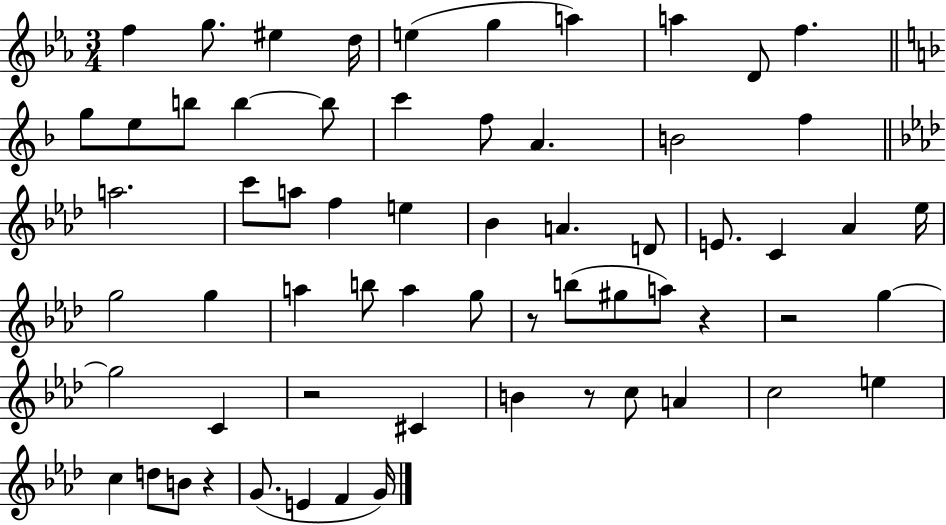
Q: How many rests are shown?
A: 6